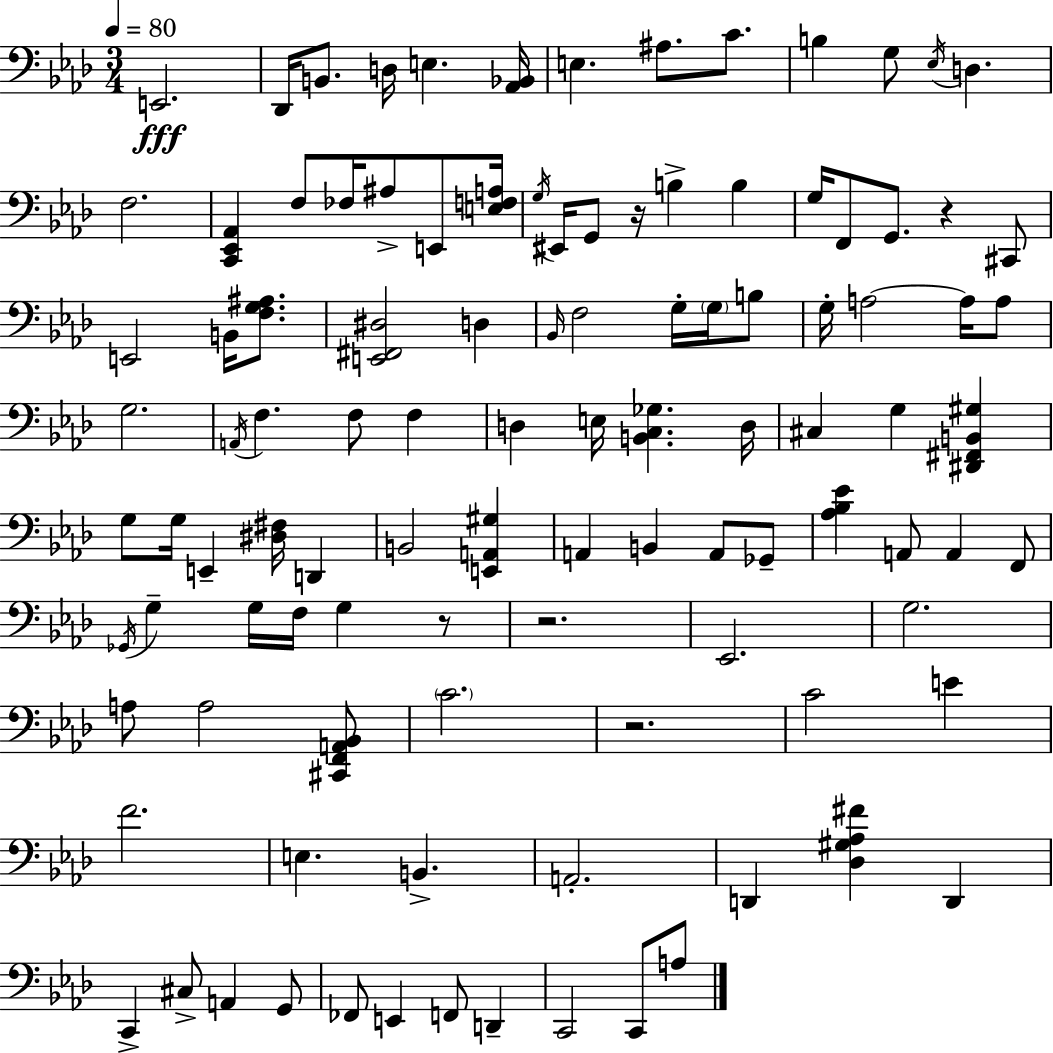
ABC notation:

X:1
T:
M:3/4
L:1/8
Q:1/4=80
K:Ab clef=bass
!fff!=E,,6 | D,,/2 =B,,3/2 =D,/2 =E,3 [A,,_B,,]/2 | =E,3 ^A,3/2 C3/2 | =B,2 G, {/E,/2} =D,3 |
F,6 | [C,,E,,A,,]2 F, _F,/2 !accent!^A, =E,, [=E,=F,=A,]/2 | {/G,/2} ^E,,/2 G,, z/2 !accent!=B,2 =B,2 | G,/2 F,, G,,3/2 z2 ^C,, |
=E,,4 =B,,/2 [F,G,^A,]3/2 | [=E,,^F,,^D,]4 =D,2 | {B,,/2} F,4 .G,/2 G,/2 =B, | .G,/2 =A,4- =A,/2 =A, |
G,6 | {/=A,,/2} F,3 F, F,2 | =D,2 =E,/2 [=B,,C,_G,]3 =D,/2 | ^C,2 G,2 [^D,,^F,,=B,,^G,]2 |
G, G,/2 !tenuto!=E,,2 [^D,^F,]/2 =D,,2 | =B,,4 [=E,,=A,,^G,]2 | =A,,2 =B,,2 =A,, !tenuto!_G,, | [A,B,E]2 =A,, =A,,2 F,, |
{/_G,,/2} !tenuto!=G,2 =G,/2 F,/2 =G,2 z | z6 | E,,6 | G,6 |
=A, =A,4 [^C,,F,,=A,,B,,] | C6 | z6 | C4 =E2 |
F6 | =E,3 !accent!=B,,3 | .=A,,6 | =D,,2 [_D,^G,A,^F]2 =D,,2 |
!accent!C,,2 !accent!^C, =A,,2 G,, | _F,, =E,,2 =F,, !tenuto!=D,,2 | C,,4 C,, =A, |]